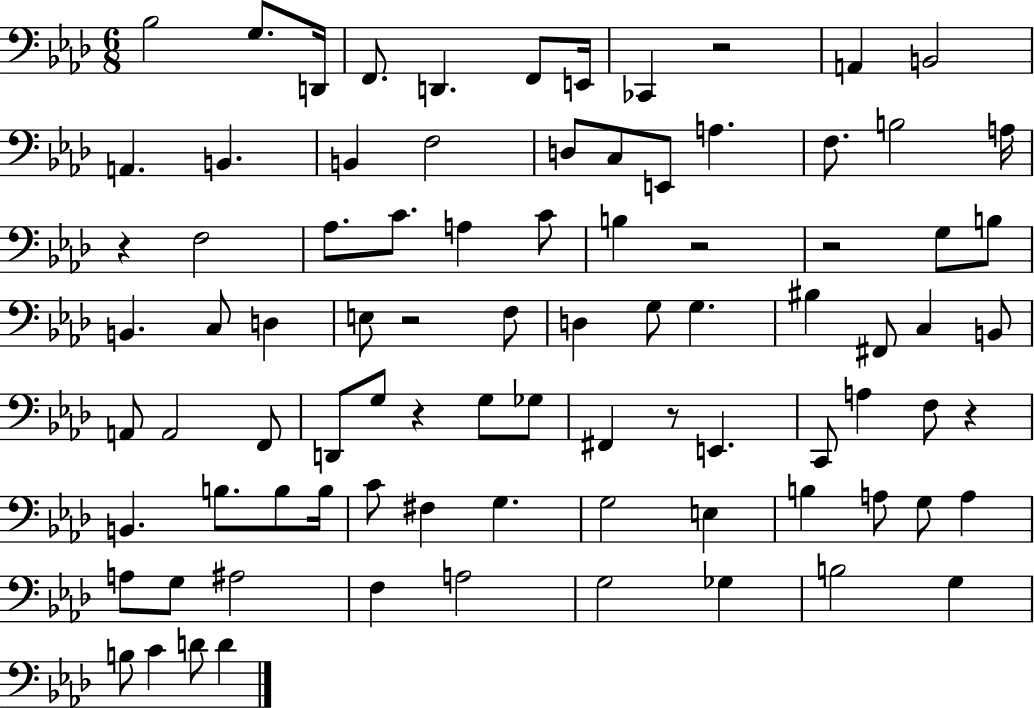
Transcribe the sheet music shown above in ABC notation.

X:1
T:
M:6/8
L:1/8
K:Ab clef=bass
B,4 G,3/2 =D,,/2 | F,,3/2 =D,,3 F,, =E,,/2 | _C,,2 z4 | =A,,2 =B,,4 |
=A,,3 =B,,3 | =B,,2 F,4 | =D, C, =E,, =A,3 | F,3/2 =B,4 =A,/2 |
z2 F,4 | A,3/2 C3/2 =A,2 C | =B,2 z4 | z4 G, =B, |
=B,,3 C, =D,2 | =E, z4 F, | =D,2 G, G,3 | ^B,2 ^F,, C,2 =B,, |
=A,, =A,,4 F,, | =D,, G, z2 G, _G, | ^F,,2 z =E,,3 | C,, =A,2 F, z2 |
=B,,3 =B,3/2 =B, =B,/2 | C ^F,2 G,3 | G,4 =E,2 | =B,2 =A, G, =A,2 |
=A, G, ^A,4 | F,2 =A,4 | G,4 _G,2 | =B,4 G,2 |
=B, C2 =D =D2 |]